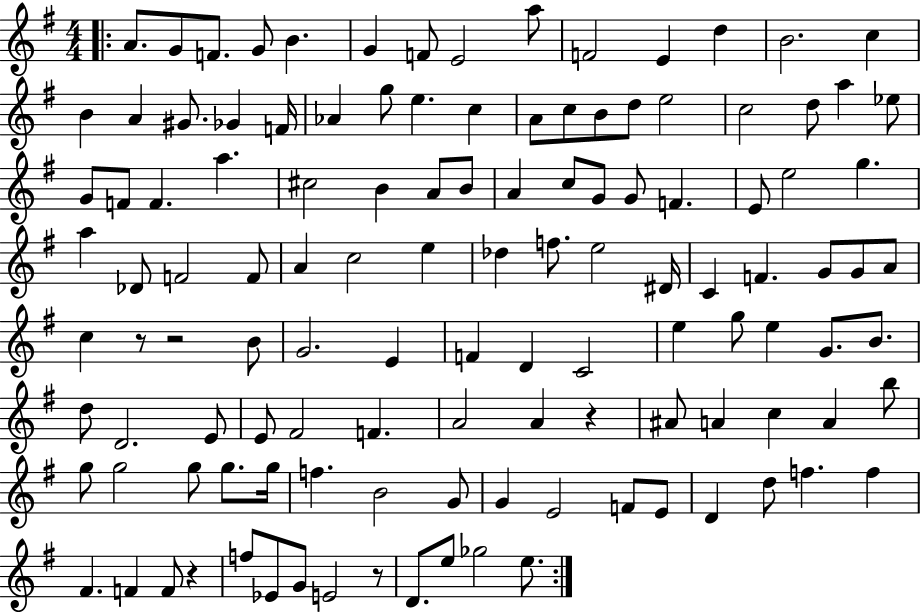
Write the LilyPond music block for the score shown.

{
  \clef treble
  \numericTimeSignature
  \time 4/4
  \key g \major
  \repeat volta 2 { \bar ".|:" a'8. g'8 f'8. g'8 b'4. | g'4 f'8 e'2 a''8 | f'2 e'4 d''4 | b'2. c''4 | \break b'4 a'4 gis'8. ges'4 f'16 | aes'4 g''8 e''4. c''4 | a'8 c''8 b'8 d''8 e''2 | c''2 d''8 a''4 ees''8 | \break g'8 f'8 f'4. a''4. | cis''2 b'4 a'8 b'8 | a'4 c''8 g'8 g'8 f'4. | e'8 e''2 g''4. | \break a''4 des'8 f'2 f'8 | a'4 c''2 e''4 | des''4 f''8. e''2 dis'16 | c'4 f'4. g'8 g'8 a'8 | \break c''4 r8 r2 b'8 | g'2. e'4 | f'4 d'4 c'2 | e''4 g''8 e''4 g'8. b'8. | \break d''8 d'2. e'8 | e'8 fis'2 f'4. | a'2 a'4 r4 | ais'8 a'4 c''4 a'4 b''8 | \break g''8 g''2 g''8 g''8. g''16 | f''4. b'2 g'8 | g'4 e'2 f'8 e'8 | d'4 d''8 f''4. f''4 | \break fis'4. f'4 f'8 r4 | f''8 ees'8 g'8 e'2 r8 | d'8. e''8 ges''2 e''8. | }
}